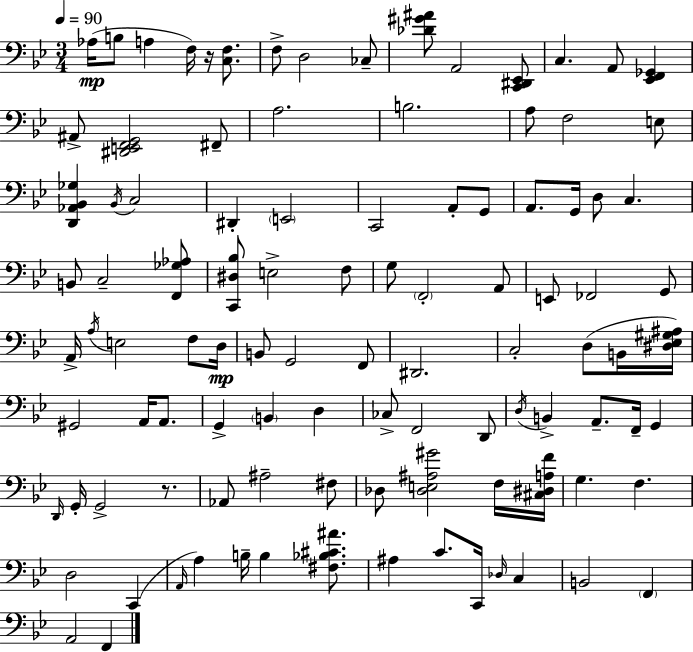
X:1
T:
M:3/4
L:1/8
Q:1/4=90
K:Bb clef=bass
(!mp!_A,/2 =B, =A,2 F,/2) z/2 [C,F,]3/2 | !accent!F, D,4 !tenuto!_C, | [_D^G^A] =A,,4 [C,,^D,,E,,] | C,3 A,, [E,,F,,_G,,]2 |
!accent!^A,, [^D,,=E,,F,,G,,]4 !tenuto!^F,, | A,6 | =B,6 | A, F,4 =E, |
[D,,_A,,B,,_G,]2 {/B,,/2} C,4 | .^D,,2 =E,,4 | C,,4 .A,, G,, | A,,3/2 G,,/2 D, C,3 |
=B,, !tenuto!C,4 [F,,_G,_A,] | [C,,^D,B,] !accent!=E,4 F, | G, .F,,4 A,, | =E,, _F,,4 G,, |
!accent!A,,/2 {/A,/2} =E,4 F, !mp!D,/2 | =B,, G,,4 F,, | ^D,,6 | .C,4 (D, =B,,/2 [^D,E,^G,^A,]/2) |
^G,,4 A,,/2 A,,3/2 | !accent!G,,2 =B,,2 D,2 | !accent!_C, F,,4 D,, | {/D,/2} !accent!=B,,2 !tenuto!A,,3/2 !tenuto!F,,/2 G,,2 |
{D,,/2} .G,,/2 !accent!G,,4 z3/2 | _A,, !tenuto!^A,4 ^F, | _D, [_D,=E,^A,^G]4 F,/2 [^C,^D,=A,F]/2 | G,3 F,3 |
D,4 (C,,2 | {A,,/2} A,2) !tenuto!=B,/2 =B,2 [^F,_B,^C^A]3/2 | ^A,2 C3/2 C,,/2 {_D,/2} C,2 | =B,,4 F,,2 |
A,,4 F,,2 |]